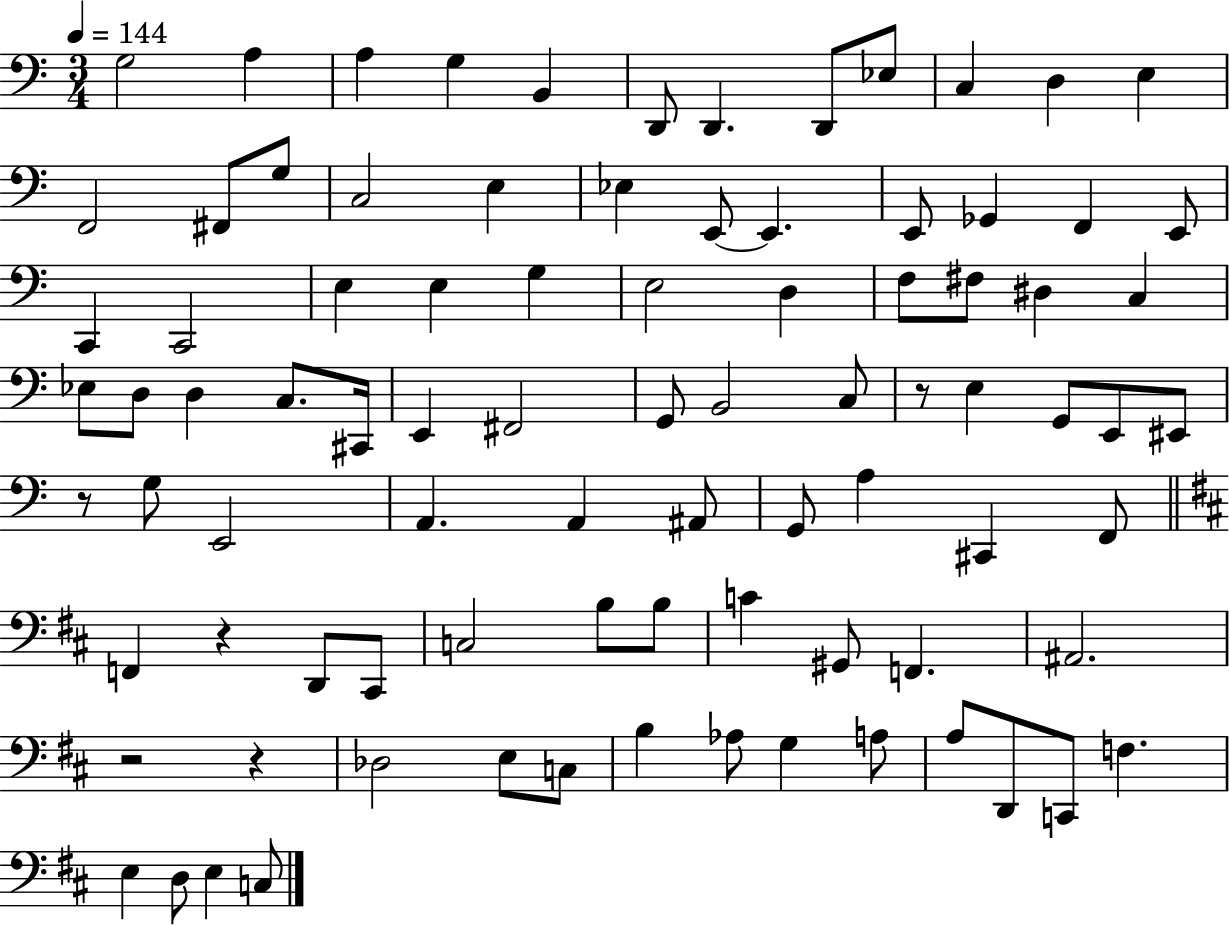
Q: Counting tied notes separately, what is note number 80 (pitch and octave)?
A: E3